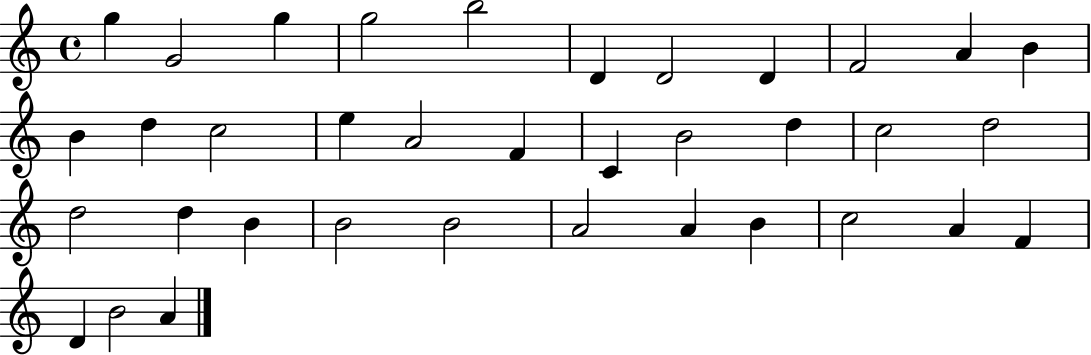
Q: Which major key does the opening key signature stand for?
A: C major